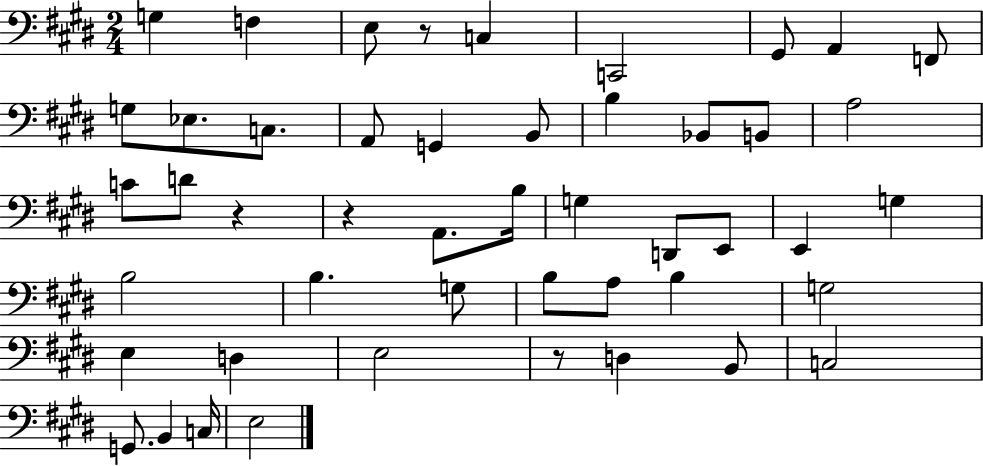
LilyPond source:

{
  \clef bass
  \numericTimeSignature
  \time 2/4
  \key e \major
  g4 f4 | e8 r8 c4 | c,2 | gis,8 a,4 f,8 | \break g8 ees8. c8. | a,8 g,4 b,8 | b4 bes,8 b,8 | a2 | \break c'8 d'8 r4 | r4 a,8. b16 | g4 d,8 e,8 | e,4 g4 | \break b2 | b4. g8 | b8 a8 b4 | g2 | \break e4 d4 | e2 | r8 d4 b,8 | c2 | \break g,8. b,4 c16 | e2 | \bar "|."
}